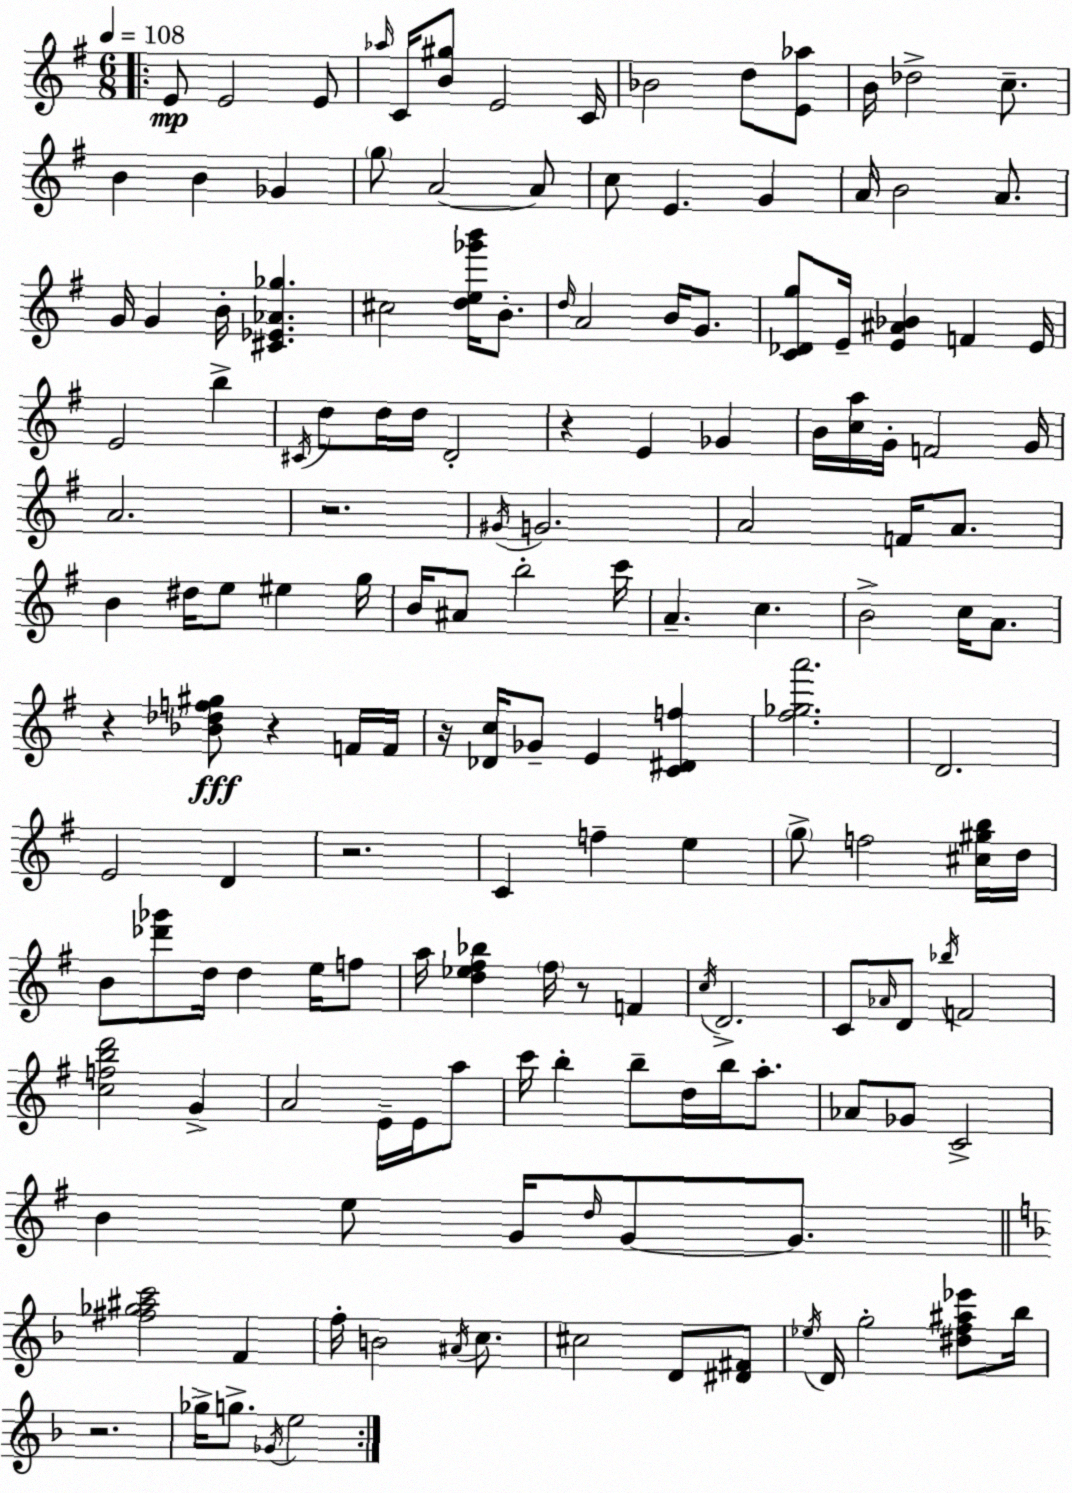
X:1
T:
M:6/8
L:1/8
Q:1/4=108
K:Em
|: !mp!E E4 E | {_a/2} C/2 [B^g] E4 C/2 | _B4 d [E_a] | B/2 !accent!_d4 !tenuto!c3/2 |
B2 B2 _G2 | g A4- A | c E3 G2 | A/2 B4 A3/2 |
G/2 G2 .B/2 [^C_E_A_g]3 | ^c4 [de_g'b']/2 .B3/2 | {d/2} A4 B/2 G3/2 | [C_Dg] !tenuto!E/2 [E^A_B]2 =F2 E/2 |
E4 !accent!b2 | {/^C/2} d d/2 d/2 .D4 | z2 E2 _G2 | B/2 [ca]/2 .G/2 =F4 G/2 |
A6 | z6 | {/^G/2} =G6 | A4 =F/2 A3/2 |
B2 ^d/2 e ^e2 g/2 | B/2 ^A .b4 c'/2 | !tenuto!A3 c3 | !accent!B4 c/2 A3/2 |
z2 !fff![_B_d=f^g] z2 =F/2 =F/2 | z/2 [_Dc]/2 !tenuto!_G E2 [C^D=f]2 | [f_ga']6 | D6 |
E4 D2 | z6 | C2 !tenuto!=f2 e2 | !accent!g =f4 [^c^gb]/2 d/2 |
B [_d'_g'] =d/2 =d2 e/2 =f | a/2 [d_ef_b]2 f/2 z =F2 | {/c/2} !accent!D6 | C {_A/2} D {/_b/2} =F4 |
[c=fbd']4 !accent!G2 | A4 !tenuto!E/2 E/2 a | c'/2 .b2 !tenuto!b d/2 b/2 .a3/2 | _A _G !accent!C4 |
B2 e G/2 {d/2} G- G3/2 ||
K:F
[^f_g^ac']4 =F2 | .f/2 =B4 {/^A/2} c3/2 | ^c4 D [^D^F] | {/_e/2} D/2 .g4 [^df^a_e'] b/2 |
z6 | !accent!_g/2 !accent!=g3/2 {/_G/2} e4 :|